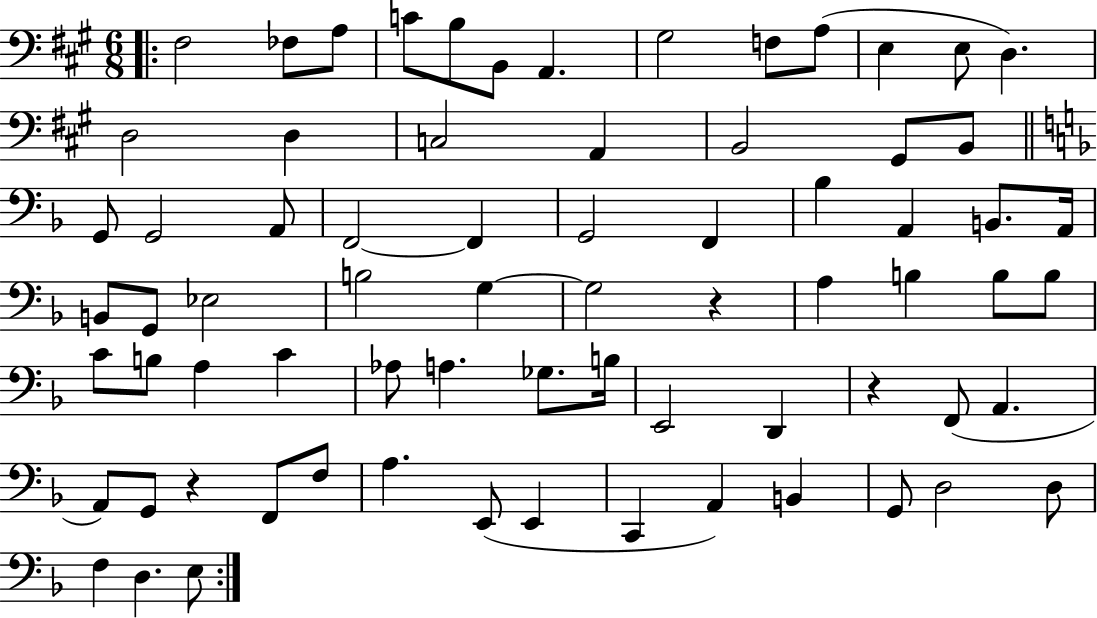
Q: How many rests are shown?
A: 3